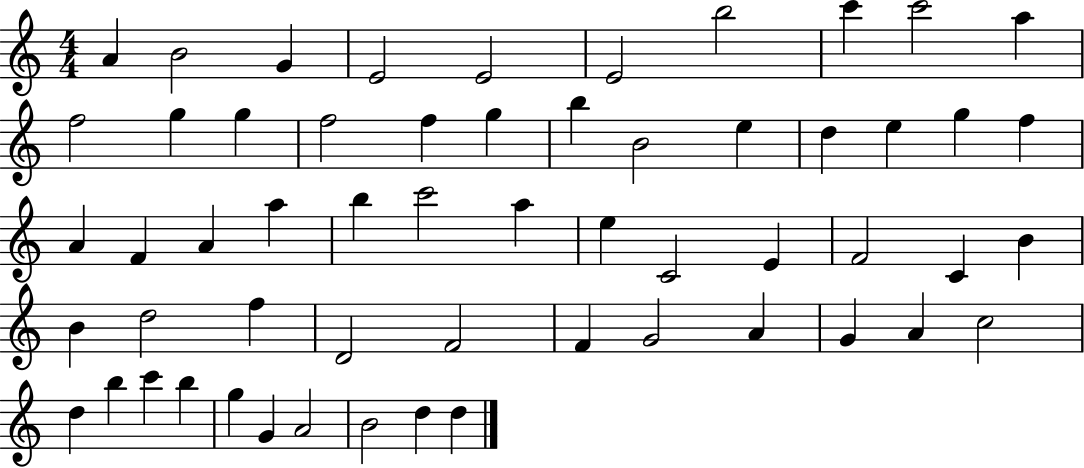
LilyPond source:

{
  \clef treble
  \numericTimeSignature
  \time 4/4
  \key c \major
  a'4 b'2 g'4 | e'2 e'2 | e'2 b''2 | c'''4 c'''2 a''4 | \break f''2 g''4 g''4 | f''2 f''4 g''4 | b''4 b'2 e''4 | d''4 e''4 g''4 f''4 | \break a'4 f'4 a'4 a''4 | b''4 c'''2 a''4 | e''4 c'2 e'4 | f'2 c'4 b'4 | \break b'4 d''2 f''4 | d'2 f'2 | f'4 g'2 a'4 | g'4 a'4 c''2 | \break d''4 b''4 c'''4 b''4 | g''4 g'4 a'2 | b'2 d''4 d''4 | \bar "|."
}